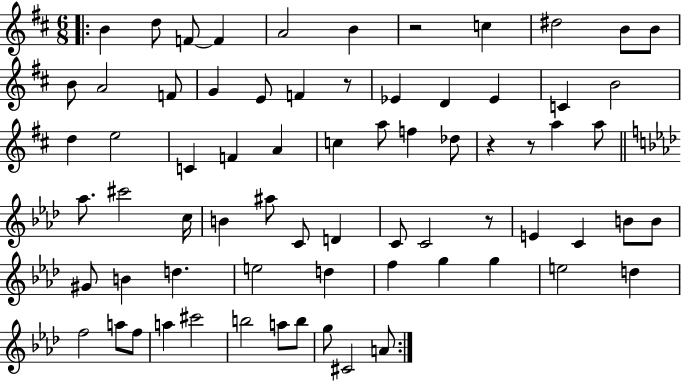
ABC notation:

X:1
T:
M:6/8
L:1/8
K:D
|: B2 d =F- =F2 | A4 B2 | z4 =c2 | ^d4 B B |
B A4 =F | G2 E =F2 z | _E2 D2 _E2 | =C2 B4 |
d2 e4 | =C2 =F2 A2 | =c2 a =f2 _d | z2 z a2 a ||
K:Ab
a3/2 ^c'4 =c/2 | =B2 ^a C =D2 | C C4 z | =E2 C2 =B =B |
^G =B2 =d3 | =e4 =d2 | f2 g2 g2 | =e4 =d2 |
f4 =a f | =a2 ^c'4 | =b4 =a =b | g ^C4 =A :|